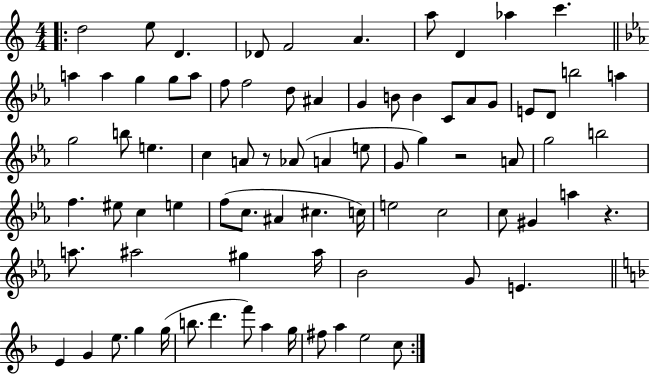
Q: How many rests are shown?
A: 3